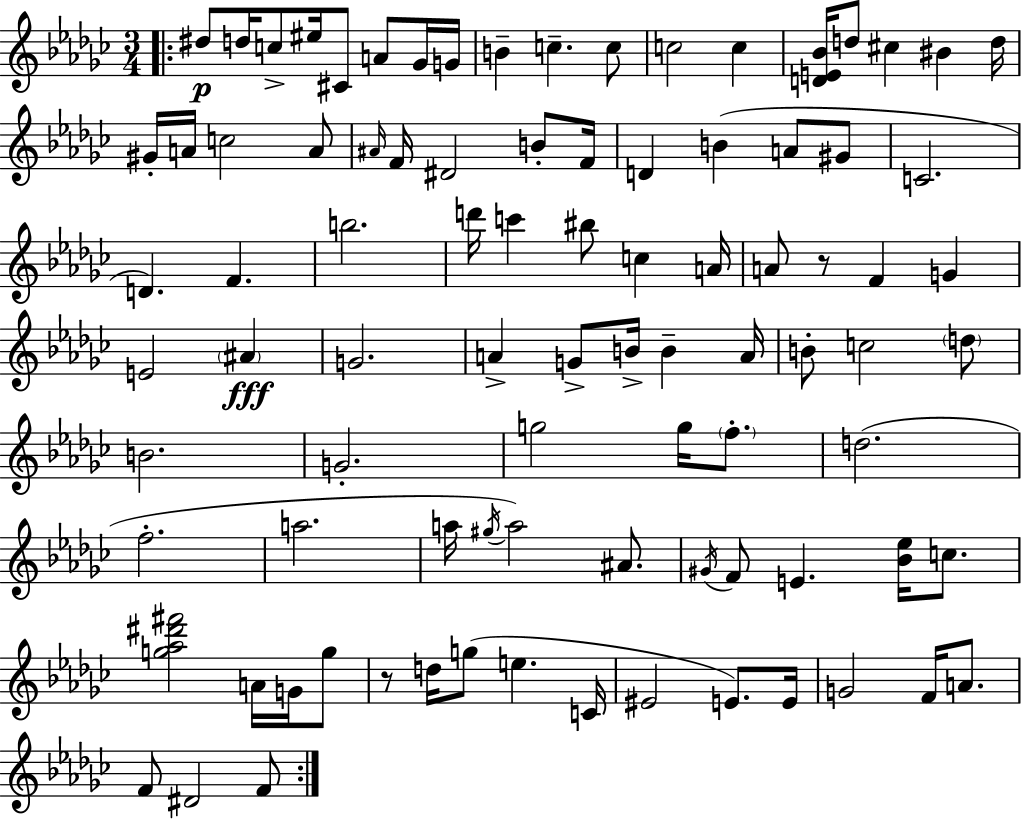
D#5/e D5/s C5/e E#5/s C#4/e A4/e Gb4/s G4/s B4/q C5/q. C5/e C5/h C5/q [D4,E4,Bb4]/s D5/e C#5/q B#4/q D5/s G#4/s A4/s C5/h A4/e {A#4/s} F4/s D#4/h B4/e F4/s D4/q B4/q A4/e G#4/e C4/h. D4/q. F4/q. B5/h. D6/s C6/q B#5/e C5/q A4/s A4/e R/e F4/q G4/q E4/h A#4/q G4/h. A4/q G4/e B4/s B4/q A4/s B4/e C5/h D5/e B4/h. G4/h. G5/h G5/s F5/e. D5/h. F5/h. A5/h. A5/s {G#5/s} A5/h A#4/e. {G#4/s} F4/e E4/q. [Bb4,Eb5]/s C5/e. [G5,Ab5,D#6,F#6]/h A4/s G4/s G5/e R/e D5/s G5/e E5/q. C4/s E#4/h E4/e. E4/s G4/h F4/s A4/e. F4/e D#4/h F4/e